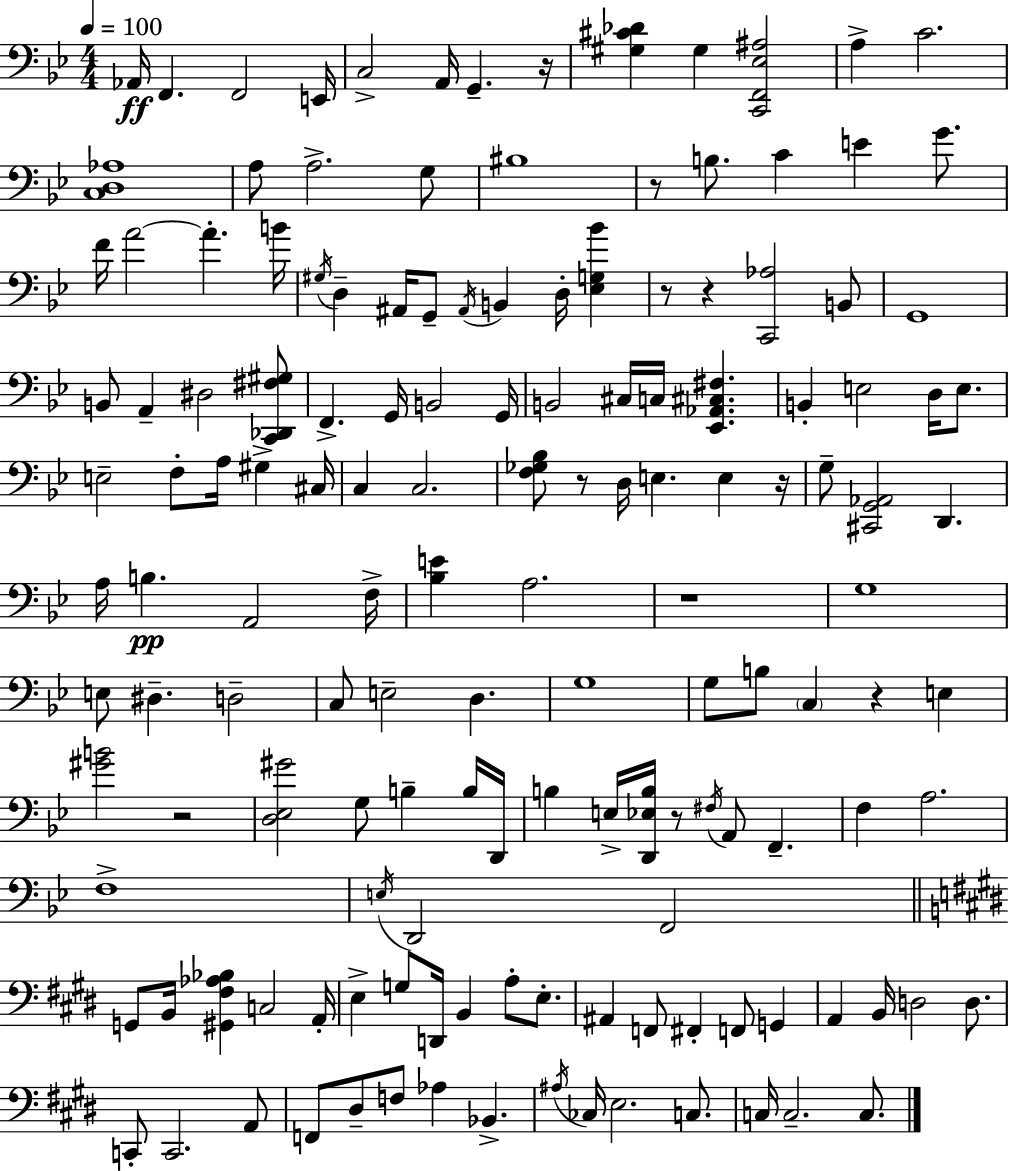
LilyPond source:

{
  \clef bass
  \numericTimeSignature
  \time 4/4
  \key bes \major
  \tempo 4 = 100
  aes,16\ff f,4. f,2 e,16 | c2-> a,16 g,4.-- r16 | <gis cis' des'>4 gis4 <c, f, ees ais>2 | a4-> c'2. | \break <c d aes>1 | a8 a2.-> g8 | bis1 | r8 b8. c'4 e'4 g'8. | \break f'16 a'2~ a'4.-. b'16 | \acciaccatura { gis16 } d4-- ais,16 g,8-- \acciaccatura { ais,16 } b,4 d16-. <ees g bes'>4 | r8 r4 <c, aes>2 b,8 | g,1 | \break b,8 a,4-- dis2 <c, des, fis gis>8 | f,4.-> g,16 b,2 g,16 | b,2 cis16 c16 <ees, aes, cis fis>4. | b,4-. e2 d16 e8. | \break e2-- f8-. a16 gis4-> cis16 | c4 c2. | <f ges bes>8 r8 d16 e4. e4 r16 | g8-- <cis, g, aes,>2 d,4. | \break a16 b4.\pp a,2 f16-> | <bes e'>4 a2. | r1 | g1 | \break e8 dis4.-- d2-- | c8 e2-- d4. | g1 | g8 b8 \parenthesize c4 r4 e4 | \break <gis' b'>2 r2 | <d ees gis'>2 g8 b4-- b16 d,16 | b4 e16-> <d, ees b>16 r8 \acciaccatura { fis16 } a,8 f,4.-- | f4 a2. | \break f1-> | \acciaccatura { e16 } d,2 f,2 | \bar "||" \break \key e \major g,8 b,16 <gis, fis aes bes>4 c2 a,16-. | e4-> g8 d,16 b,4 a8-. e8.-. | ais,4 f,8 fis,4-. f,8 g,4 | a,4 b,16 d2 d8. | \break c,8-. c,2. a,8 | f,8 dis8-- f8 aes4 bes,4.-> | \acciaccatura { ais16 } ces16 e2. c8. | c16 c2.-- c8. | \break \bar "|."
}